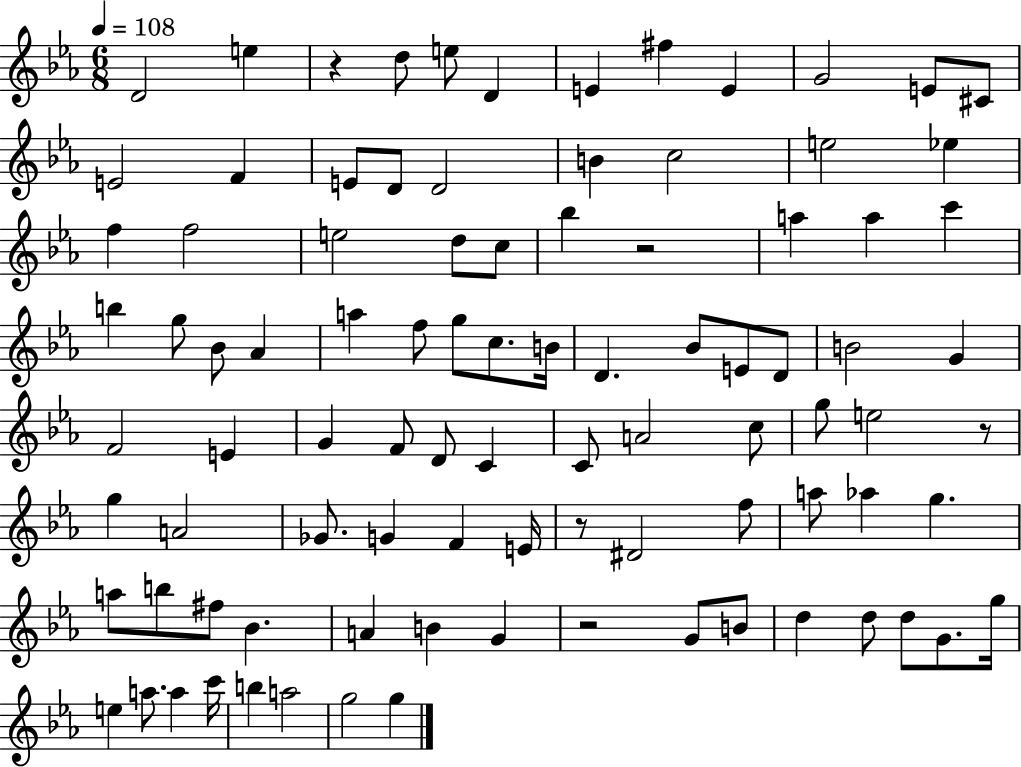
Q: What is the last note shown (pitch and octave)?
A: G5